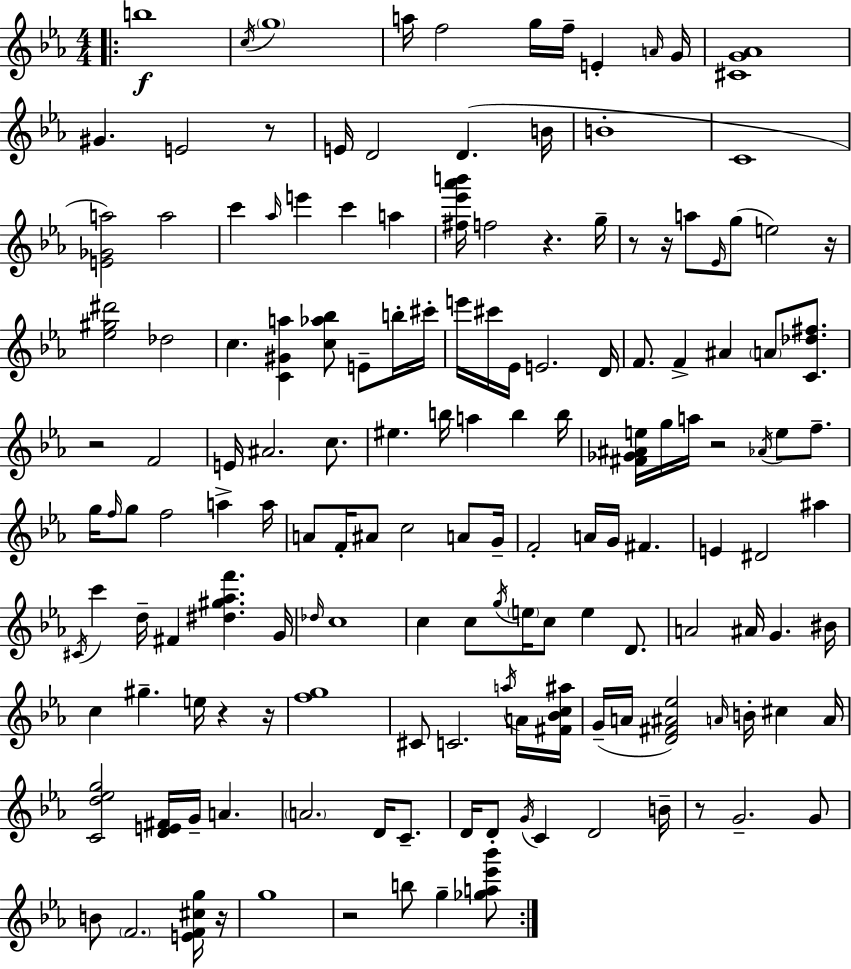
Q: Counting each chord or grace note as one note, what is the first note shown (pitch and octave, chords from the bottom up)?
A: B5